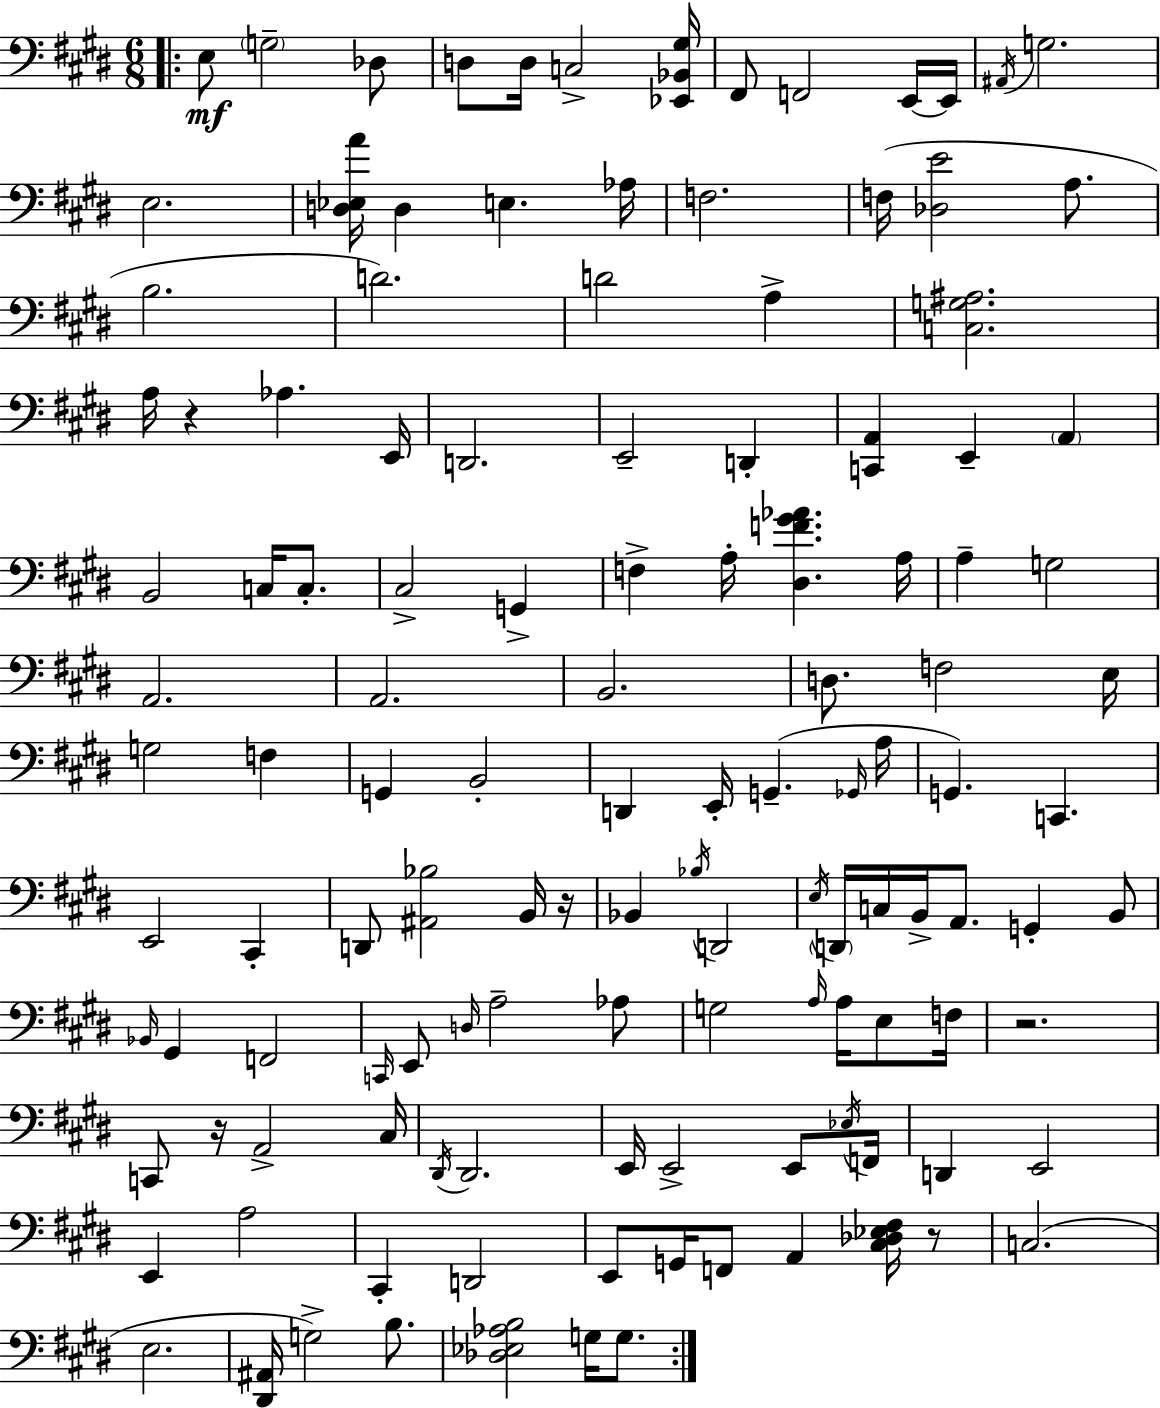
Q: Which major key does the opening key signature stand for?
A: E major